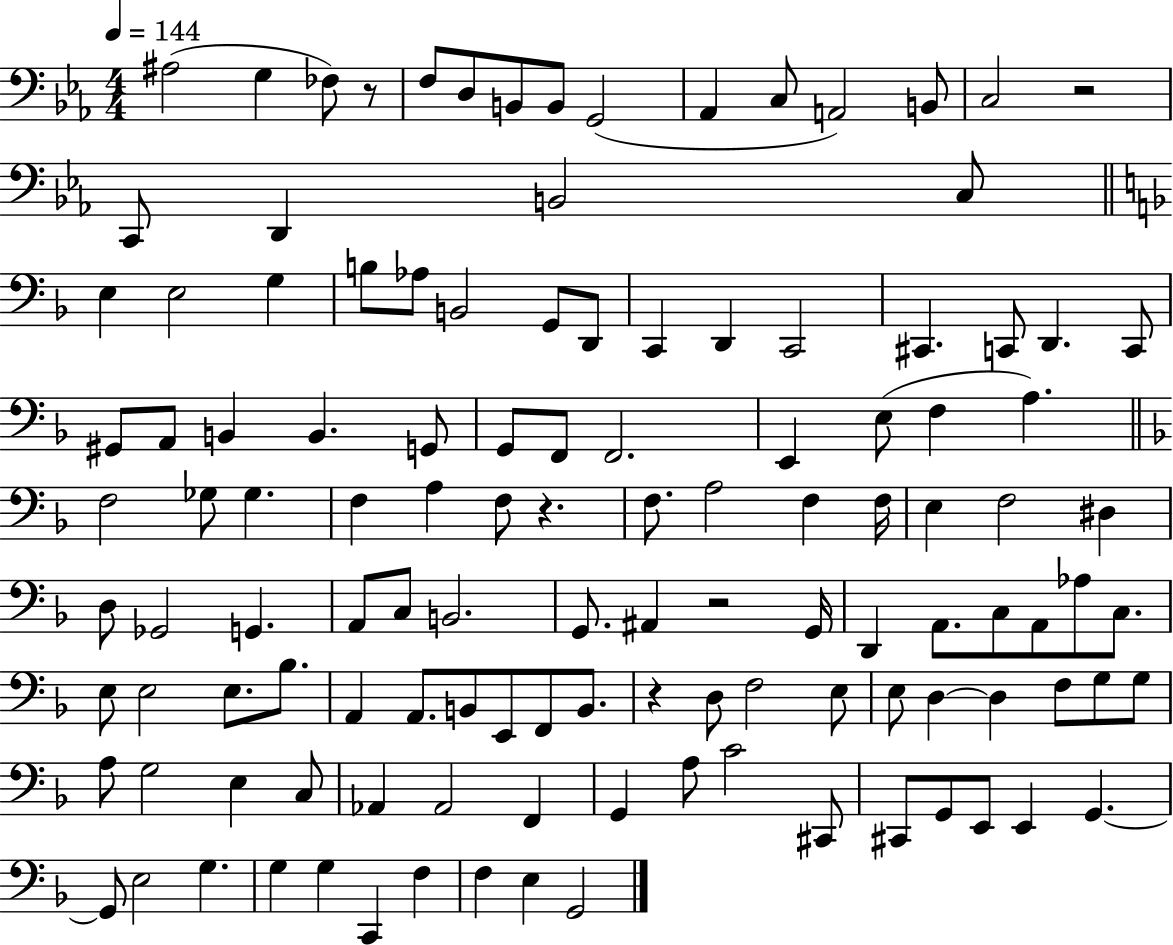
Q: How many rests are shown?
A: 5